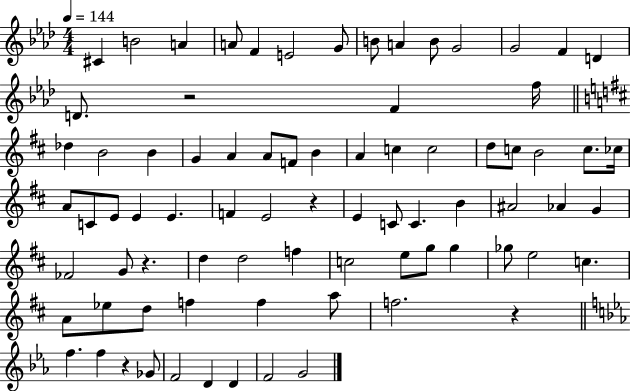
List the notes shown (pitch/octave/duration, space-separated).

C#4/q B4/h A4/q A4/e F4/q E4/h G4/e B4/e A4/q B4/e G4/h G4/h F4/q D4/q D4/e. R/h F4/q F5/s Db5/q B4/h B4/q G4/q A4/q A4/e F4/e B4/q A4/q C5/q C5/h D5/e C5/e B4/h C5/e. Cb5/s A4/e C4/e E4/e E4/q E4/q. F4/q E4/h R/q E4/q C4/e C4/q. B4/q A#4/h Ab4/q G4/q Fb4/h G4/e R/q. D5/q D5/h F5/q C5/h E5/e G5/e G5/q Gb5/e E5/h C5/q. A4/e Eb5/e D5/e F5/q F5/q A5/e F5/h. R/q F5/q. F5/q R/q Gb4/e F4/h D4/q D4/q F4/h G4/h